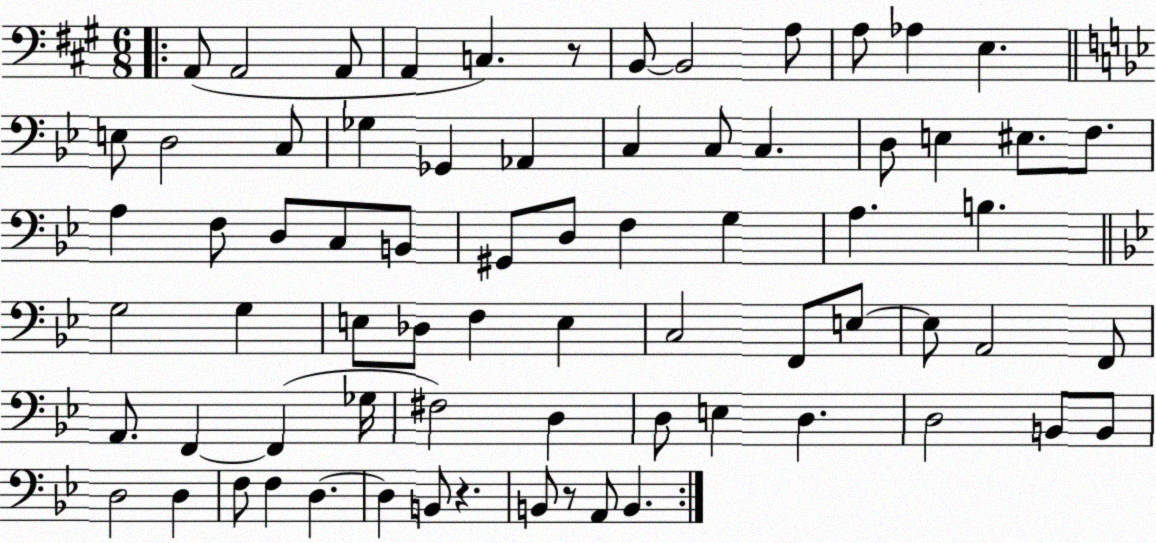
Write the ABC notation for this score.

X:1
T:
M:6/8
L:1/8
K:A clef=bass
|: (A,, A,,4 A,, | A,,2 =C,3) z | B,,- B,,4 A, | A, _A,2 E,3 ||
K:Gm clef=bass
=E, D,4 C, | _G,2 _G,,2 _A,,2 | C,2 C, C,3 | D, =E,2 ^E,3/2 F,3/2 |
A,2 F, D, C, =B,, | ^G,, D, F,2 =G,2 | A,3 =B,3 ||
K:Gm clef=bass
G,4 G,2 | =E, _D, F,2 =E,2 | C,4 F,, =E,- | =E, A,,4 F,, |
A,,3/2 F,,2- (F,,2 _G,/2 | ^F,4) D,2 | D, =E,2 D,3 | D,4 =B,, =B,, |
D,4 D,2 | F, F,2 D,3- | D,2 =B,, z3 | =B,, z A,, =B,,3 :|